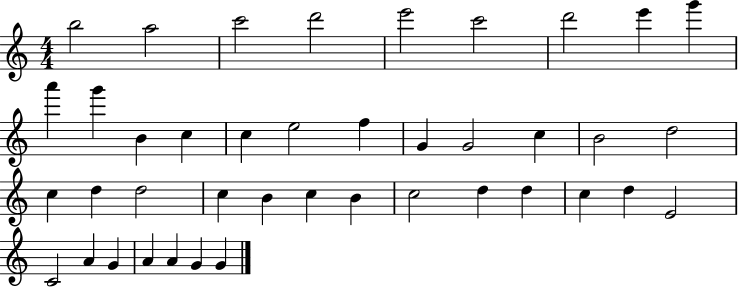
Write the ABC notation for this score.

X:1
T:
M:4/4
L:1/8
K:C
b4 a4 | c'4 d'4 | e'4 c'4 | d'4 e'2 g'2 |
a'2 g'2 B2 c2 | c2 e4 f2 | G2 G4 c2 | B4 d4 |
c2 d2 d4 | c2 B2 c2 B2 | c4 d2 d2 | c2 d2 E4 |
C4 A2 G2 | A2 A2 G2 G2 |]